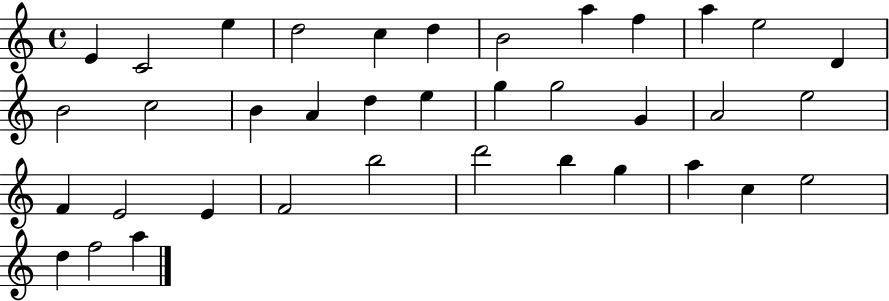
X:1
T:
M:C
L:1/8
K:C
E2 C4 e2 | d4 c2 d2 | B4 a2 f2 | a2 e4 D2 |
B4 c4 | B2 A2 d2 e2 | g2 g4 G2 | A4 e4 |
F2 E4 E2 | F4 b4 | d'4 b2 g2 | a2 c2 e4 |
d2 f4 a2 |]